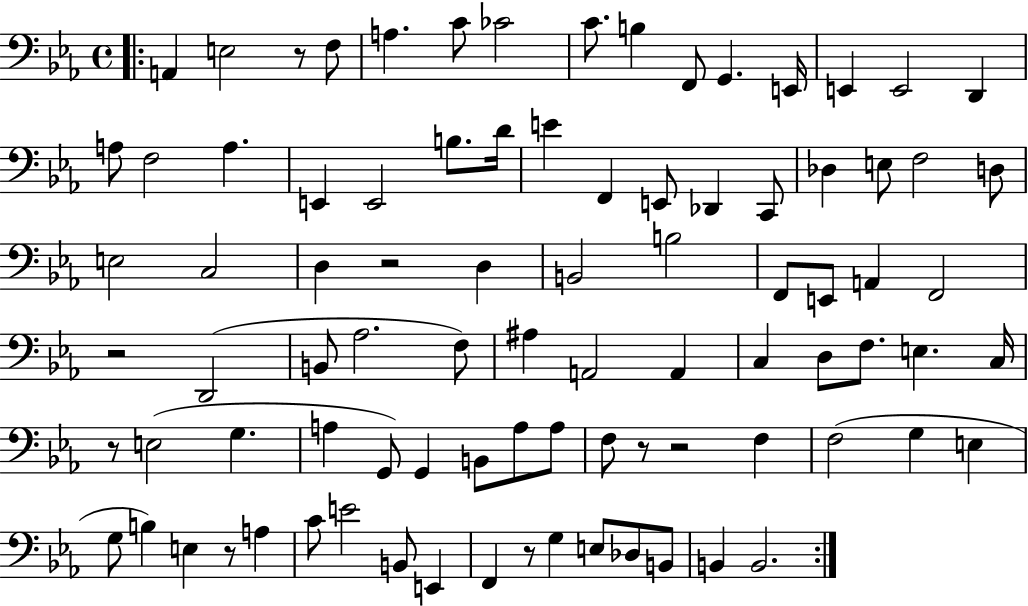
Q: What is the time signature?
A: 4/4